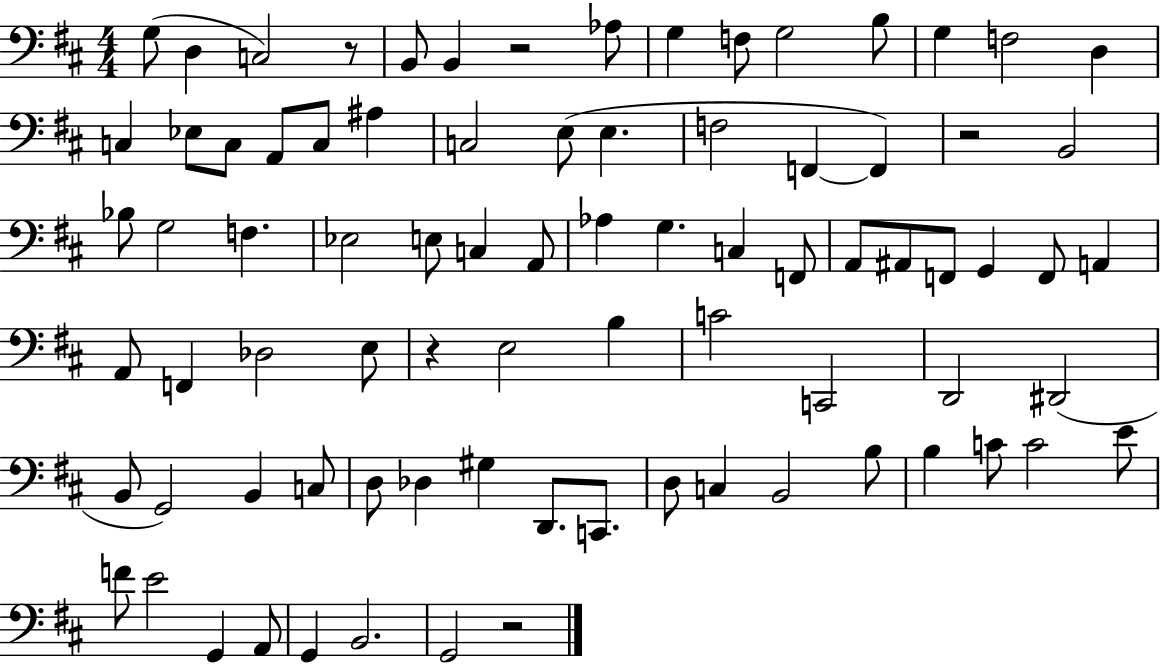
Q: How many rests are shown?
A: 5